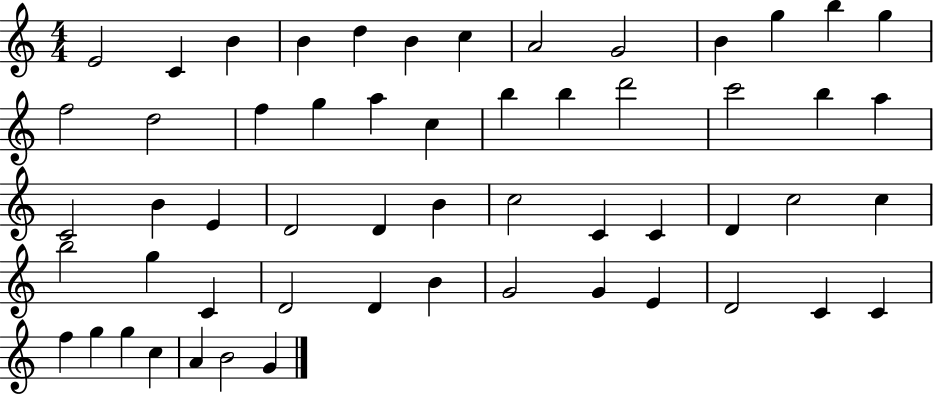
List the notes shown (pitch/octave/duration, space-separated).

E4/h C4/q B4/q B4/q D5/q B4/q C5/q A4/h G4/h B4/q G5/q B5/q G5/q F5/h D5/h F5/q G5/q A5/q C5/q B5/q B5/q D6/h C6/h B5/q A5/q C4/h B4/q E4/q D4/h D4/q B4/q C5/h C4/q C4/q D4/q C5/h C5/q B5/h G5/q C4/q D4/h D4/q B4/q G4/h G4/q E4/q D4/h C4/q C4/q F5/q G5/q G5/q C5/q A4/q B4/h G4/q